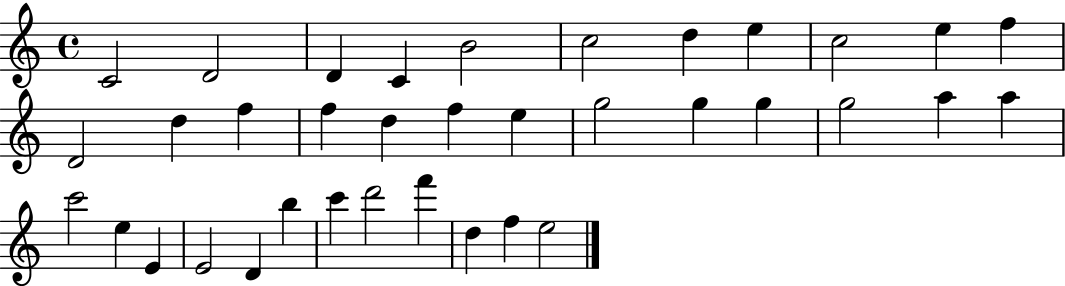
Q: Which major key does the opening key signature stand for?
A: C major